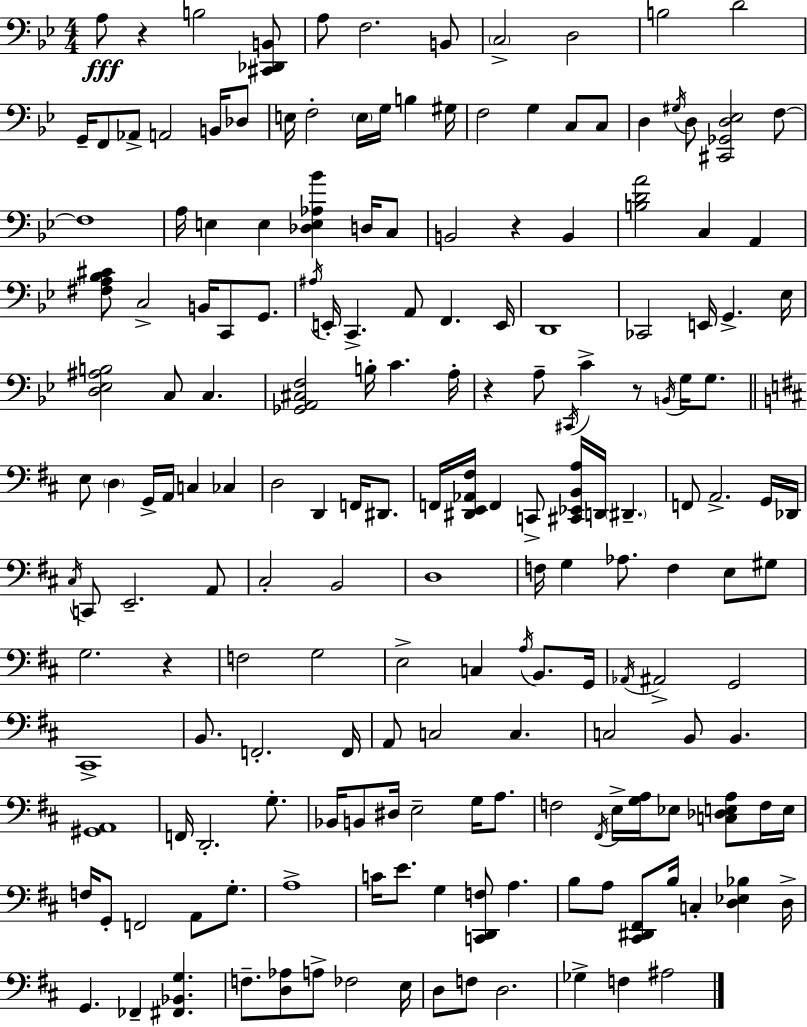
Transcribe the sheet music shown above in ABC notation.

X:1
T:
M:4/4
L:1/8
K:Bb clef=bass
!fff!A, z2 =B,4 [^C,,_D,,=B,,] | A, F,6 =B,, | !accent!C,4 D,4 | =B,4 D4 |
!tenuto!G,,/2 F,, !accent!_A,, =A,,4 =B,,/2 _D, | =E,/2 .F,4 =E,/2 G,/2 =B,2 ^G,/2 | F,4 G,2 C, C, | D,2 {/^G,/2} D, [^C,,_G,,D,E,]4 F,- |
F,8 | A,/2 =E,2 =E,2 [_D,=E,_A,B]2 =D,/2 C, | =B,,4 z2 =B,,2 | [=B,DA]4 C,2 A,,2 |
[^F,A,B,^C] !accent!=C,4 =B,,/2 =C,, G,,3/2 | {/^A,/2} .=E,,/2 !accent!C,,3 =A,, F,,3 =E,,/2 | D,,8 | _C,,4 =E,,/2 !accent!G,,3 _E,/2 |
[D,E,^A,=B,]4 C, C,3 | [_G,,A,,^C,F,]4 .=B,/2 =C3 .A,/2 | z2 !tenuto!A, {/^C,,/2} !accent!=C2 z {/=B,,/2} G,/2 G,3/2 ||
K:Bm clef=bass
E, D,2 !accent!G,,/2 A,,/2 =C,2 _C,2 | D,4 D,,2 =F,,/2 ^D,,3/2 | =F,,/2 [^D,,E,,_A,,^F,]/2 =F,,2 !accent!=C,, [^C,,_E,,B,,=A,]/2 =D,,/2 !tenuto!^D,,3 | =F,, !accent!A,,6 G,,/2 _D,,/2 |
{/C,/2} =C,, !tenuto!E,,6 A,, | .C,4 B,,4 | D,8 | =F,/2 G,2 _A,3/2 =F,2 E, ^G, |
G,6 z2 | =F,4 G,4 | !accent!E,4 =C,2 {/A,/2} B,,3/2 G,,/2 | {/_A,,/2} !accent!^A,,4 G,,4 |
!accent!C,,8 | B,,3/2 .=F,,6 =F,,/2 | A,, =C,4 =C,3 | =C,4 B,, B,,3 |
[^G,,A,,]8 | =F,,/2 .D,,6 .G,3/2 | _B,,/2 =B,, ^D,/2 !tenuto!E,4 G,/2 A,3/2 | =F,4 {/^F,,/2} !accent!E,/2 [G,A,]/2 _E, [=C,_D,=E,A,] =F,/2 =E,/2 |
=F,/2 .G,, =F,,4 A,, .G,3/2 | !accent!A,8 | =C/2 E3/2 G,2 [=C,,D,,=F,] A,3 | B, A, [C,,^D,,F,,] B,/2 .=C,2 [=D,_E,_B,]2 !accent!=D,/2 |
G,,3 !tenuto!_F,,2 [^F,,_B,,G,]3 | !tenuto!=F,3/2 [D,_A,] !accent!=A, _F,4 E,/2 | D, =F, D,6 | !accent!_G,2 =F,2 ^A,4 |]